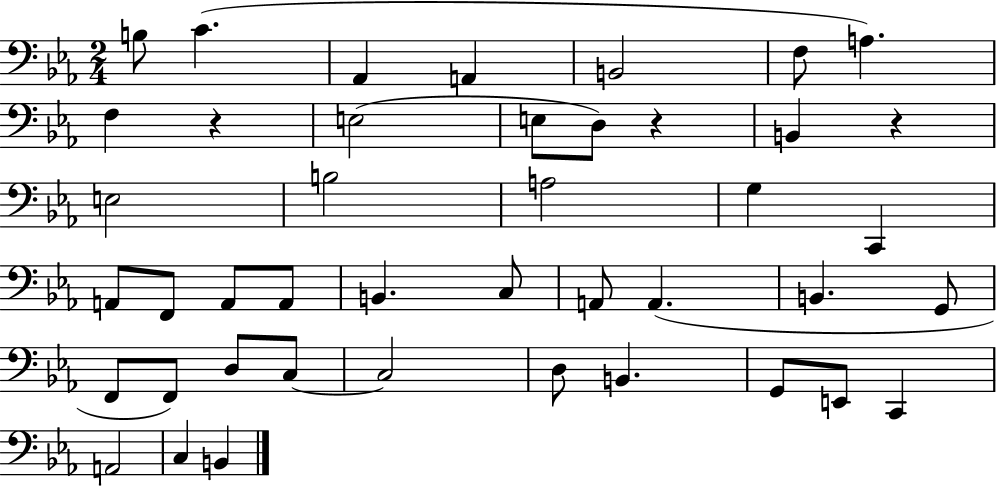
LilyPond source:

{
  \clef bass
  \numericTimeSignature
  \time 2/4
  \key ees \major
  b8 c'4.( | aes,4 a,4 | b,2 | f8 a4.) | \break f4 r4 | e2( | e8 d8) r4 | b,4 r4 | \break e2 | b2 | a2 | g4 c,4 | \break a,8 f,8 a,8 a,8 | b,4. c8 | a,8 a,4.( | b,4. g,8 | \break f,8 f,8) d8 c8~ | c2 | d8 b,4. | g,8 e,8 c,4 | \break a,2 | c4 b,4 | \bar "|."
}